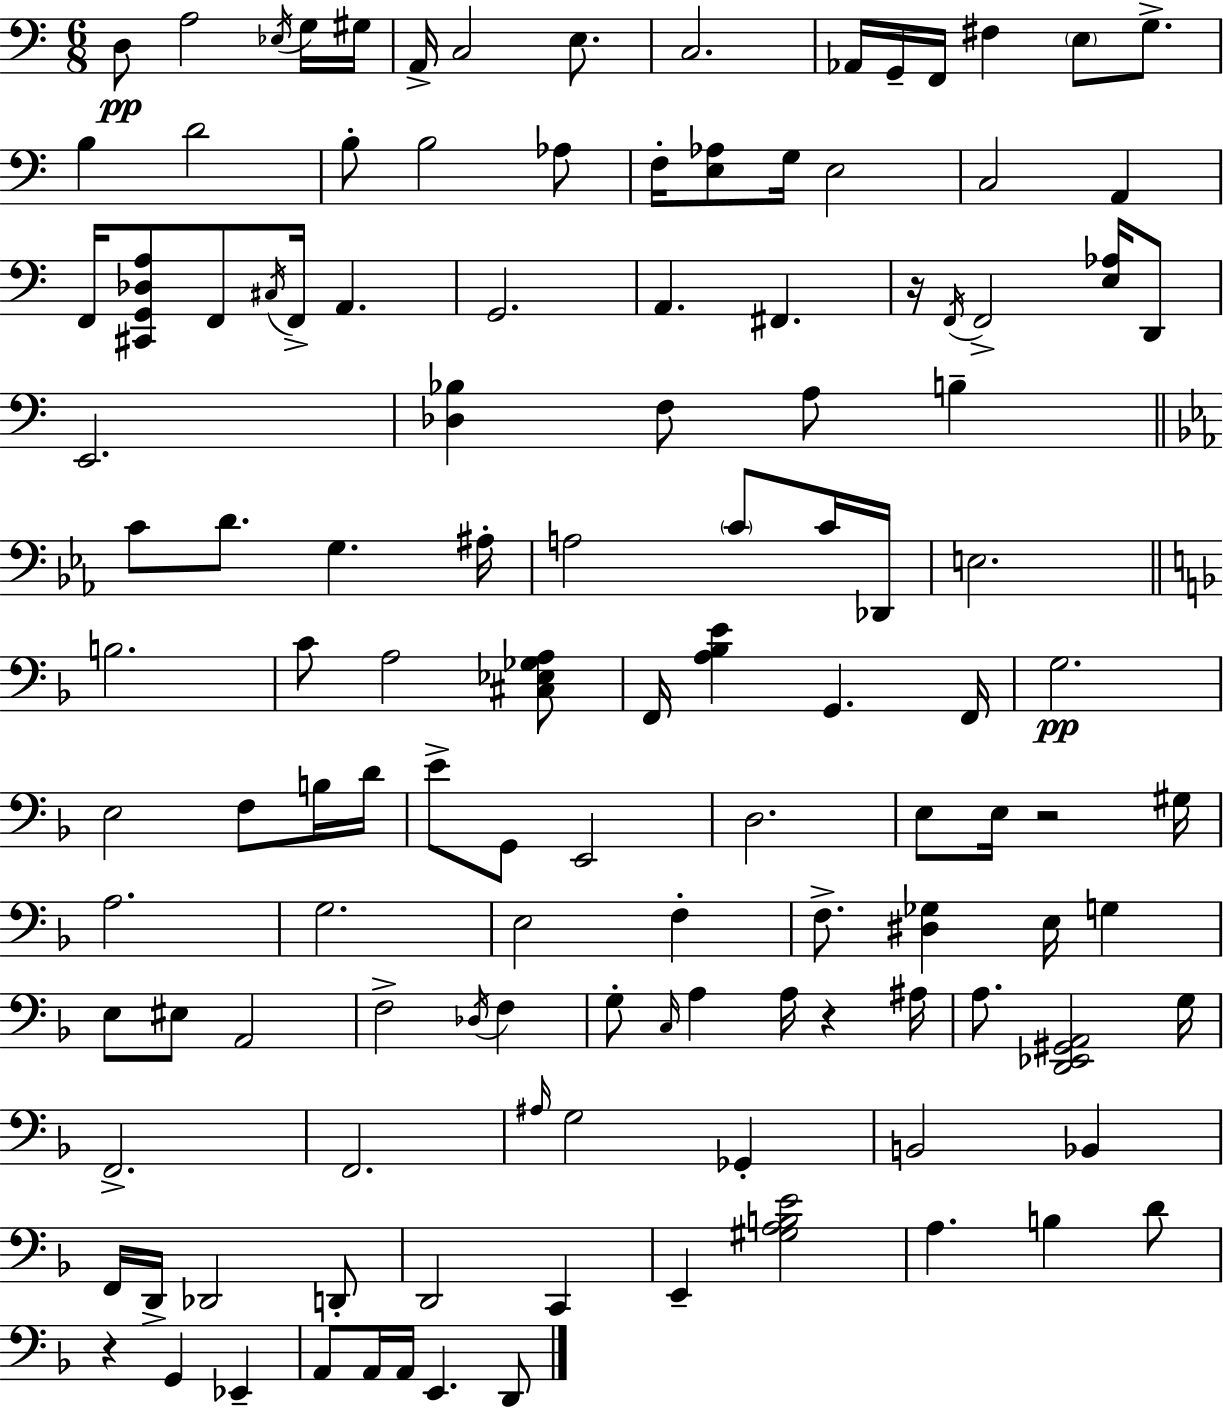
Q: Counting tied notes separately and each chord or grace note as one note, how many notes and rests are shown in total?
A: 124